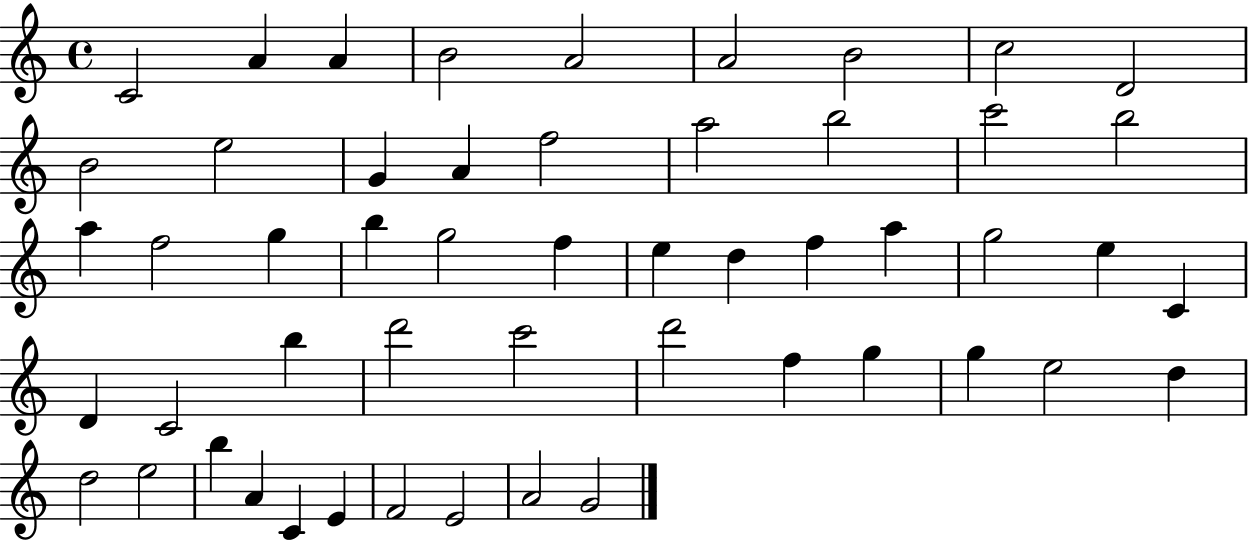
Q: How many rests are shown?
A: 0